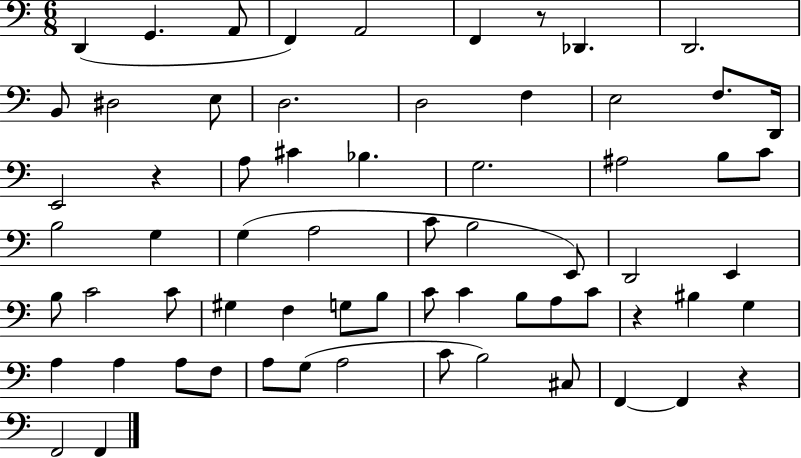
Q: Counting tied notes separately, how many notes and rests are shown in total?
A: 66